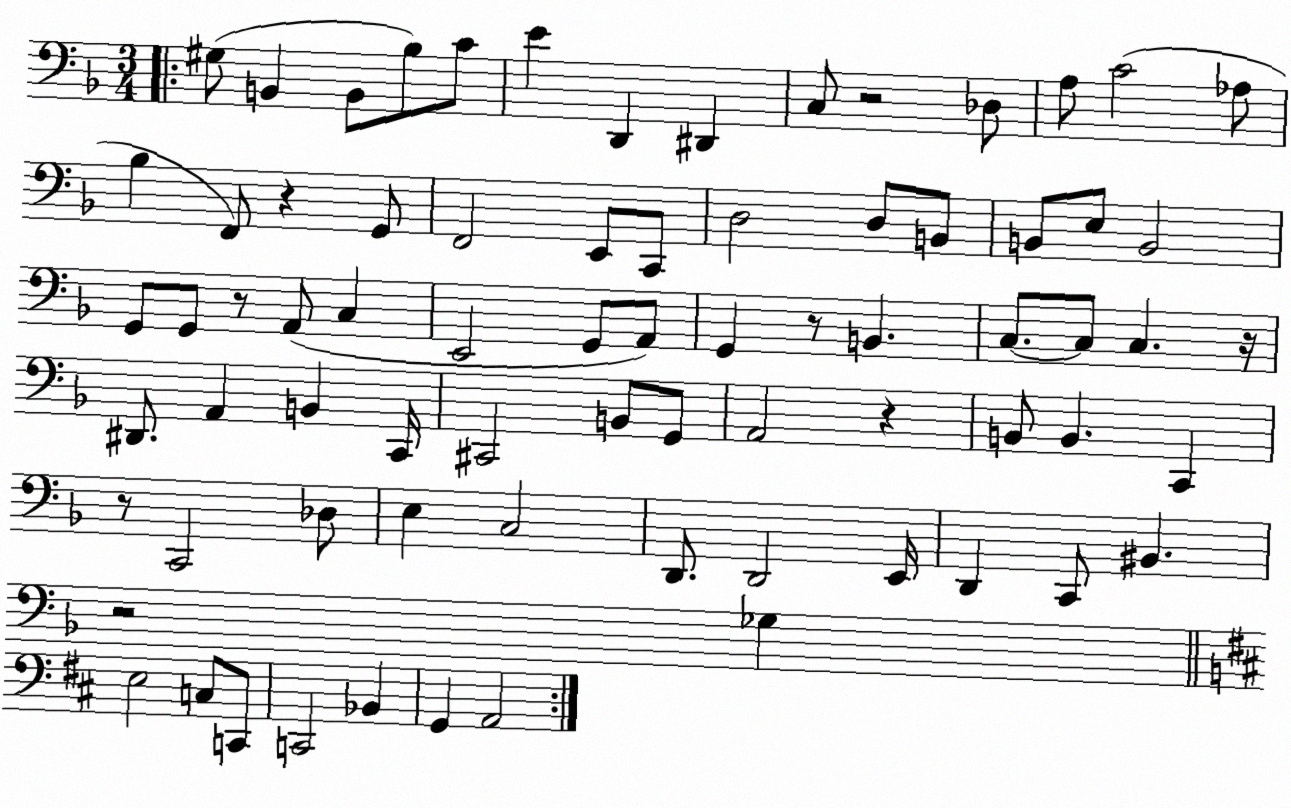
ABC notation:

X:1
T:
M:3/4
L:1/8
K:F clef=bass
|: (^G, =B,,2 =B,, _B,) C | E2 D,,2 ^D,,2 | C, z4 _D, | A, (C4 _A, |
B,2 F,,) z2 G,, | F,,4 E,, C,, | D,4 D, =B,, | =B,, E, =B,,4 |
G,, G,, z (A,, C,2 | E,,4 G,, A,,) | G,,2 z =B,,3 | C,3/2- C, C,3 z/2 |
^D,,3/2 A,,2 =B,,2 C,,/2 | ^C,,4 =B,, G,, | A,,4 z2 | =B,, =B,,3 C,,2 |
z C,,4 _D, | E,2 C,4 | D,,3/2 D,,4 E,,/2 | D,,2 C,, ^B,,3 |
z4 _G,2 ||
K:Bm clef=bass
E,4 =C, =C,, | =C,,4 _B,,2 | G,,2 A,,4 :|